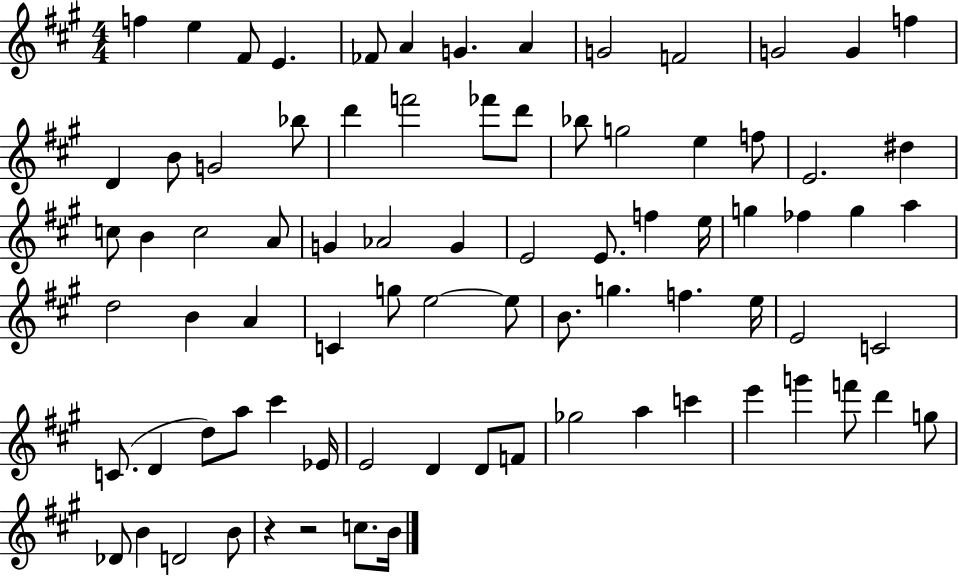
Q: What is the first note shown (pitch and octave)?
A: F5